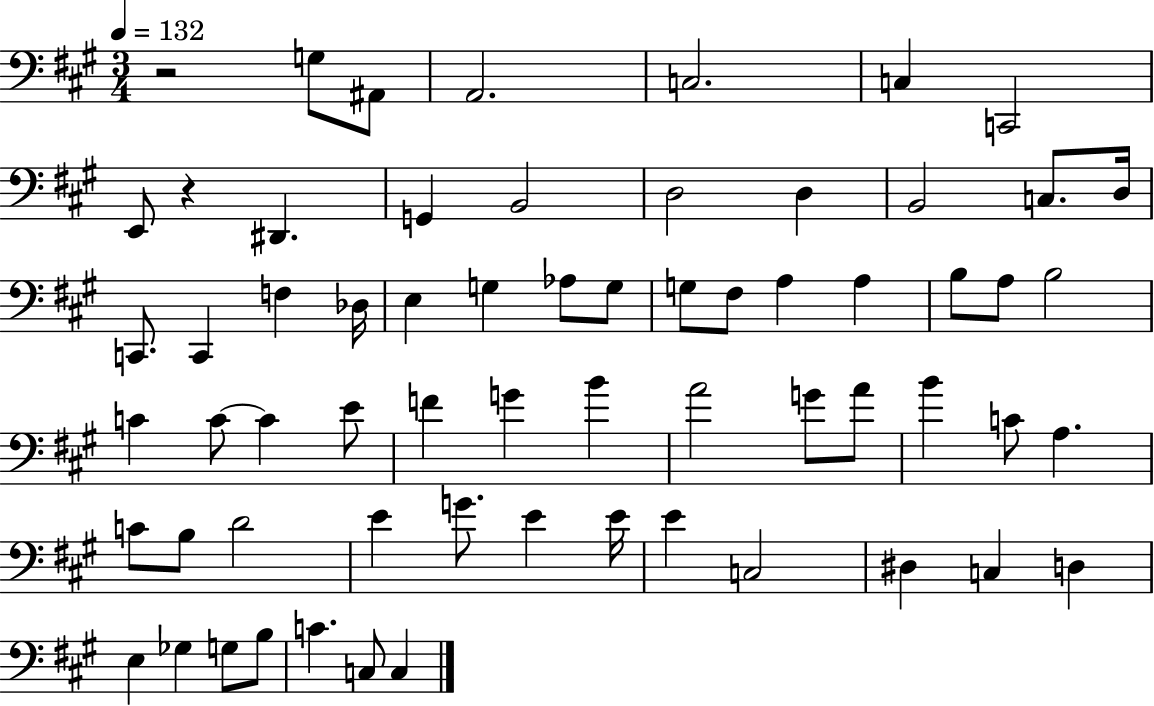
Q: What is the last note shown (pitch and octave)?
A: C3